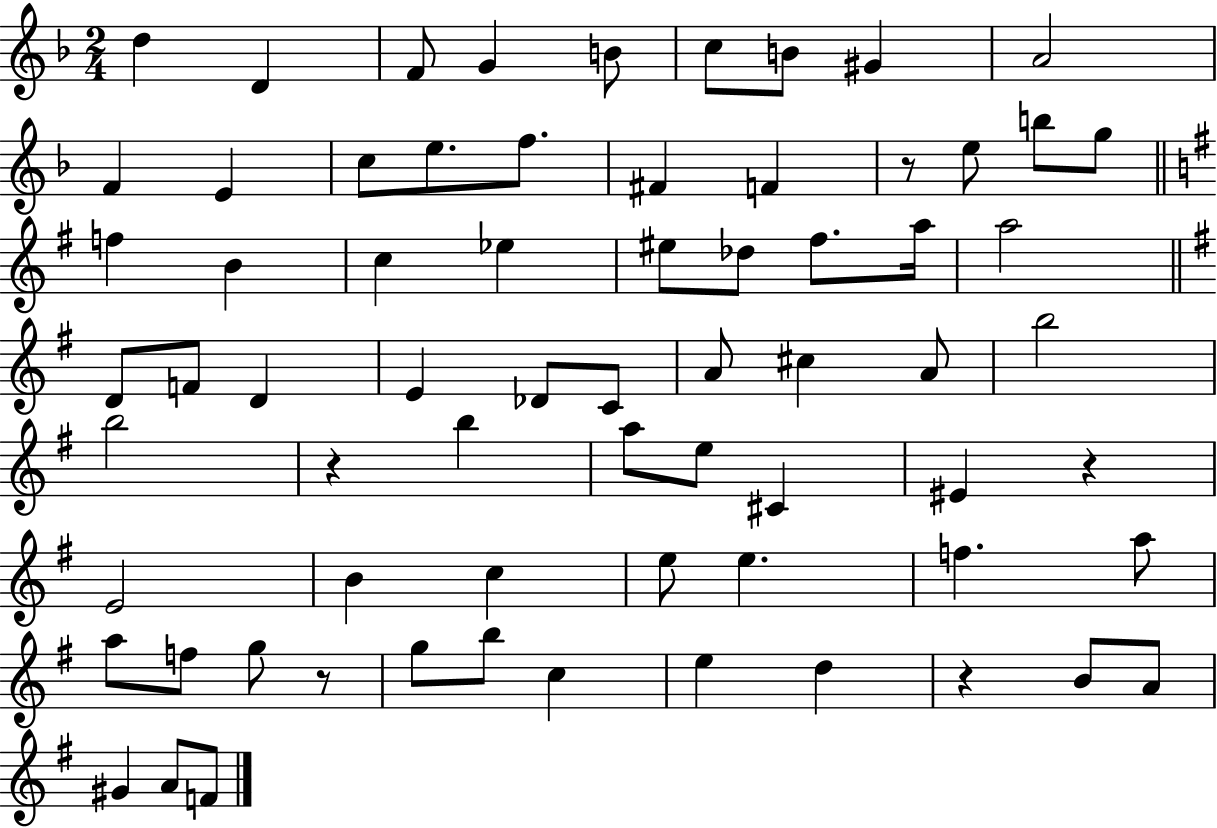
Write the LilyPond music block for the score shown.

{
  \clef treble
  \numericTimeSignature
  \time 2/4
  \key f \major
  d''4 d'4 | f'8 g'4 b'8 | c''8 b'8 gis'4 | a'2 | \break f'4 e'4 | c''8 e''8. f''8. | fis'4 f'4 | r8 e''8 b''8 g''8 | \break \bar "||" \break \key e \minor f''4 b'4 | c''4 ees''4 | eis''8 des''8 fis''8. a''16 | a''2 | \break \bar "||" \break \key g \major d'8 f'8 d'4 | e'4 des'8 c'8 | a'8 cis''4 a'8 | b''2 | \break b''2 | r4 b''4 | a''8 e''8 cis'4 | eis'4 r4 | \break e'2 | b'4 c''4 | e''8 e''4. | f''4. a''8 | \break a''8 f''8 g''8 r8 | g''8 b''8 c''4 | e''4 d''4 | r4 b'8 a'8 | \break gis'4 a'8 f'8 | \bar "|."
}